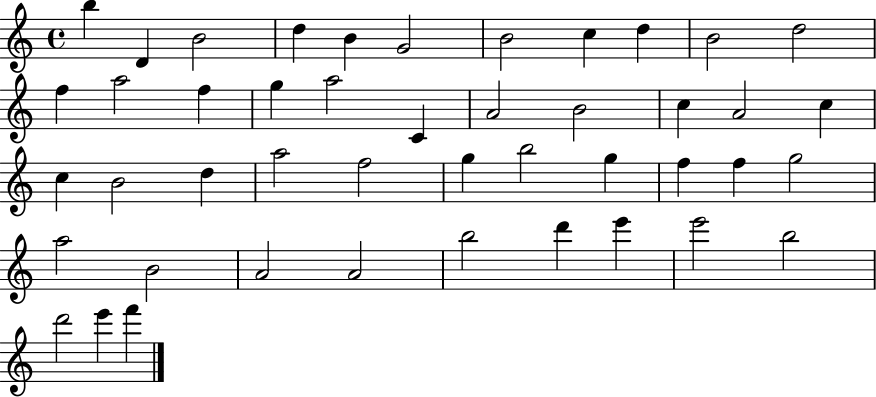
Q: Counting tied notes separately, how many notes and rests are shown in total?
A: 45